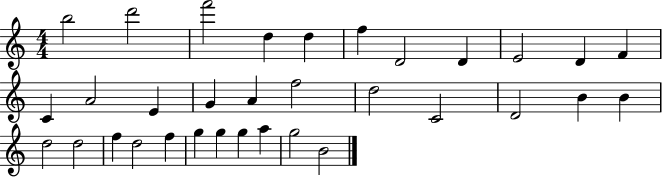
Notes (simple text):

B5/h D6/h F6/h D5/q D5/q F5/q D4/h D4/q E4/h D4/q F4/q C4/q A4/h E4/q G4/q A4/q F5/h D5/h C4/h D4/h B4/q B4/q D5/h D5/h F5/q D5/h F5/q G5/q G5/q G5/q A5/q G5/h B4/h